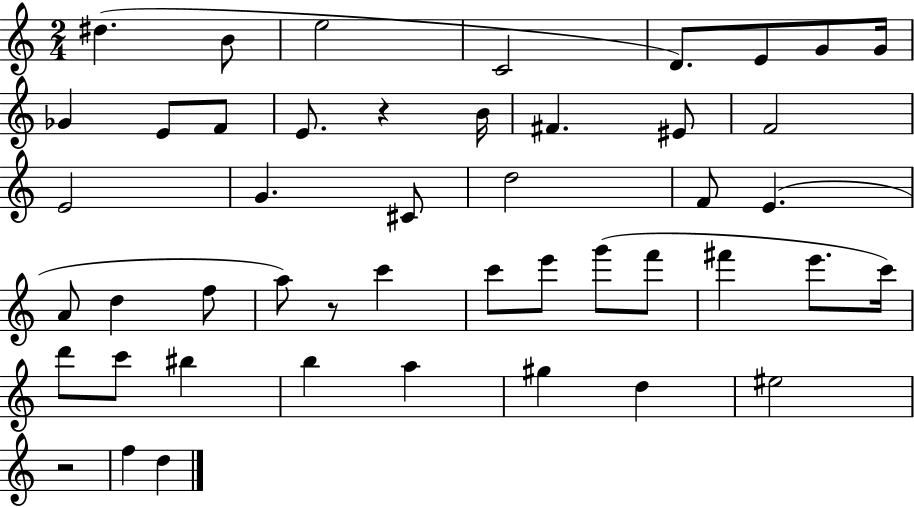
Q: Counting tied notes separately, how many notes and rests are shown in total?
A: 47